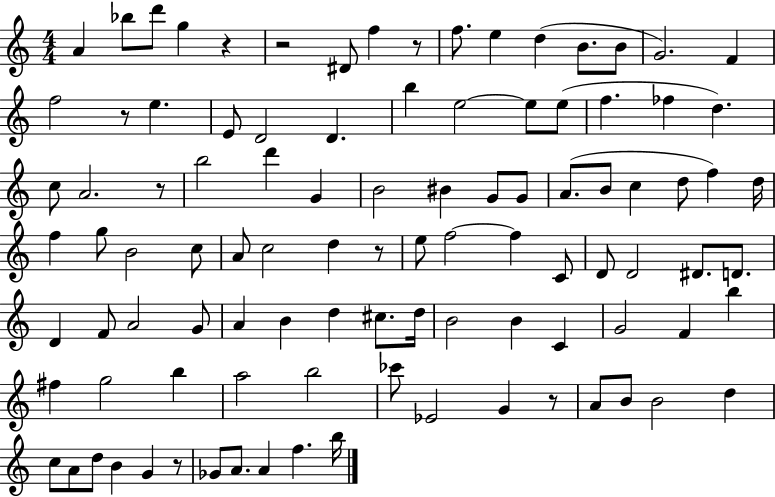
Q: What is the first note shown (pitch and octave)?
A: A4